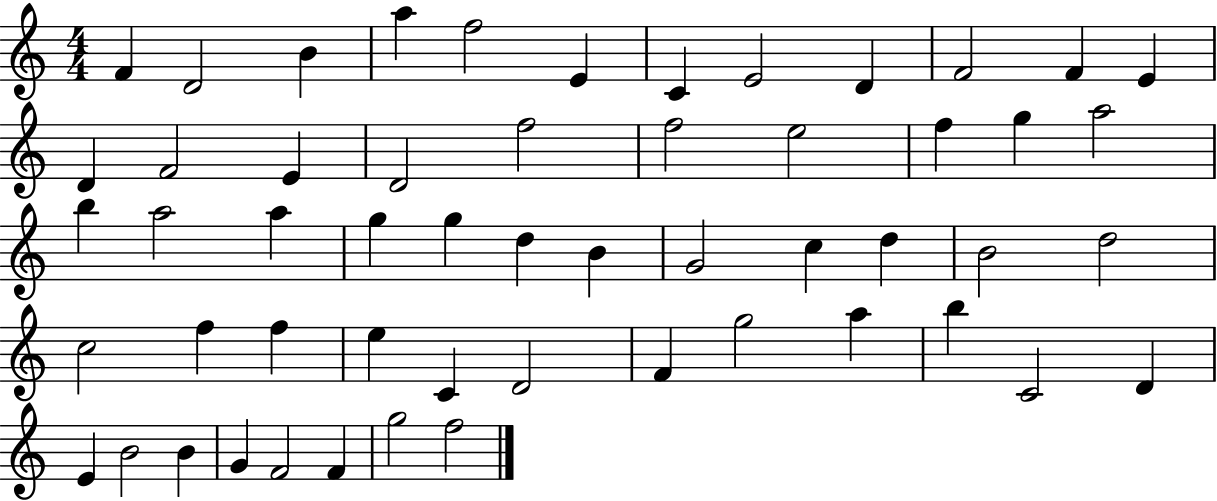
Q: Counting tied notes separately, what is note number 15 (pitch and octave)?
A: E4